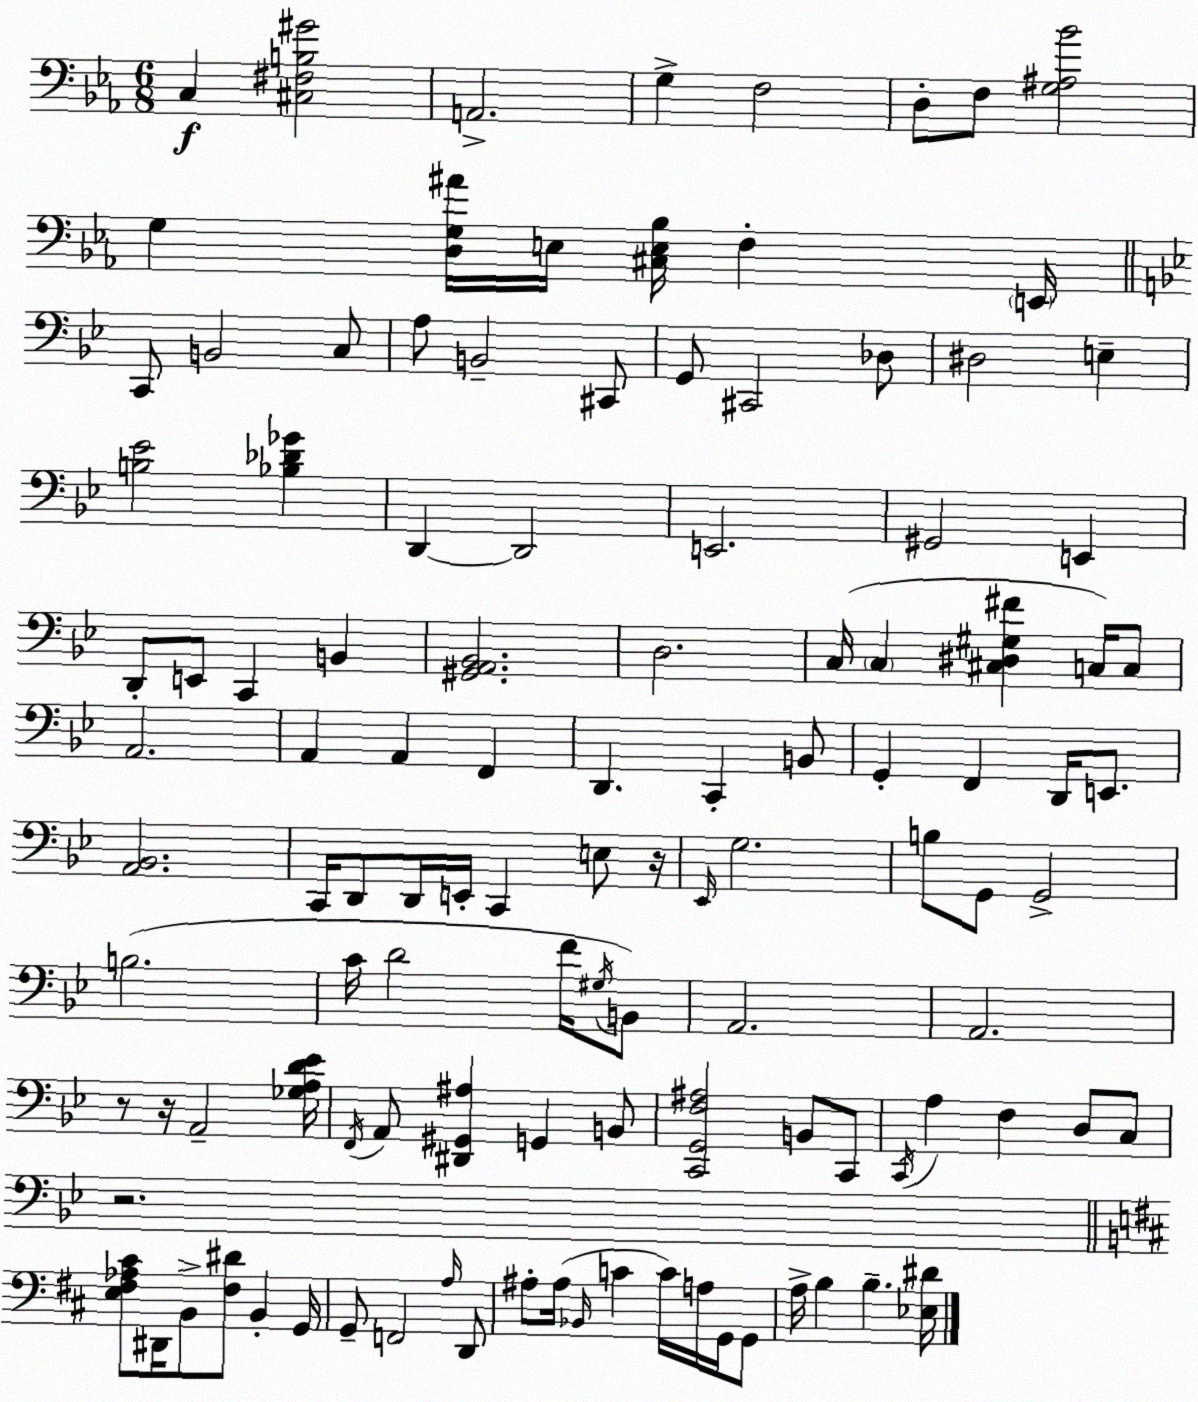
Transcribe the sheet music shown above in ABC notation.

X:1
T:
M:6/8
L:1/8
K:Cm clef=bass
!f!C,2 [^C,^F,=B,^G]4 | !accent!=A,,6 | !accent!G,2 F,4 | .D, F, [G,^A,B]4 |
G,2 [D,G,^A]/2 =E,/2 [^C,=E,B,]/2 .F,2 =E,,/2 ||
K:Gm clef=bass
C,, =B,,4 C, | A, !tenuto!=B,,4 ^C,, | G,, ^C,,4 _D, | ^D,4 !tenuto!=E,2 |
[=B,E]4 [_B,_D_G]2 | D,,2- D,,4 | =E,,6 | ^G,,4 =E,,2 |
.D,, =E,, C,,2 =B,,2 | [^G,,A,,B,,]6 | D,6 | (C,/2 C,2 [^C,^D,^G,^F]2 =C,/2) =C, |
A,,6 | A,,2 A,,2 F,,2 | D,,3 .C,,2 =B,, | .G,,2 F,,2 D,,/2 =E,,3/2 |
[A,,B,,]6 | C,,/2 D,, D,,/2 .=E,,/2 C,,2 =E, z/2 | {E,,/2} G,6 | =B, G,, !accent!G,,4 |
(=B,6 | C/2 D4 F/2 {/^G,/2} =B,,) | A,,6 | A,,6 |
z z/2 !tenuto!A,,4 [_G,A,DE]/2 | {/F,,/2} A,, [^D,,^G,,^A,]2 =G,,2 =B,, | [C,,G,,F,^A,]4 =B,, C,, | {/C,,/2} A,2 F,2 D, C, |
z6 ||
K:Bm clef=bass
[E,F,_A,C] ^D,,/2 !accent!B,, [F,^D] .B,,2 G,,/2 | !tenuto!G,, =F,,4 {A,/2} D,, | .^A, (^A,/2 {_B,,/2} =C2 =C/2) =A,/2 G,,/2 G,, | !accent!A,/2 B,2 !tenuto!B,3 [_E,^D]/2 |]